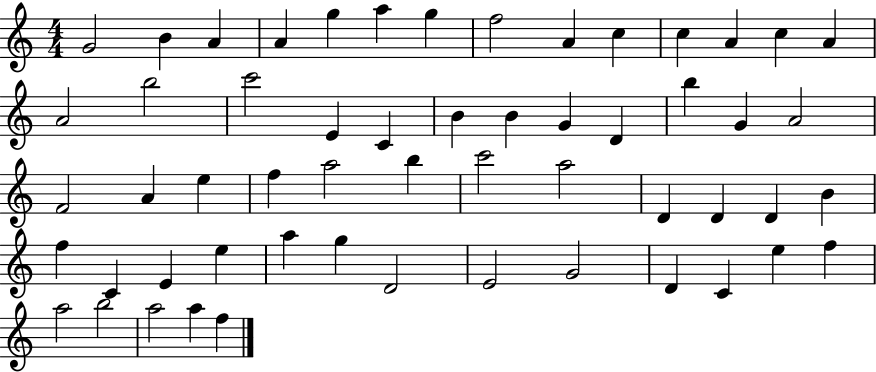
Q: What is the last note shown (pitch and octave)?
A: F5